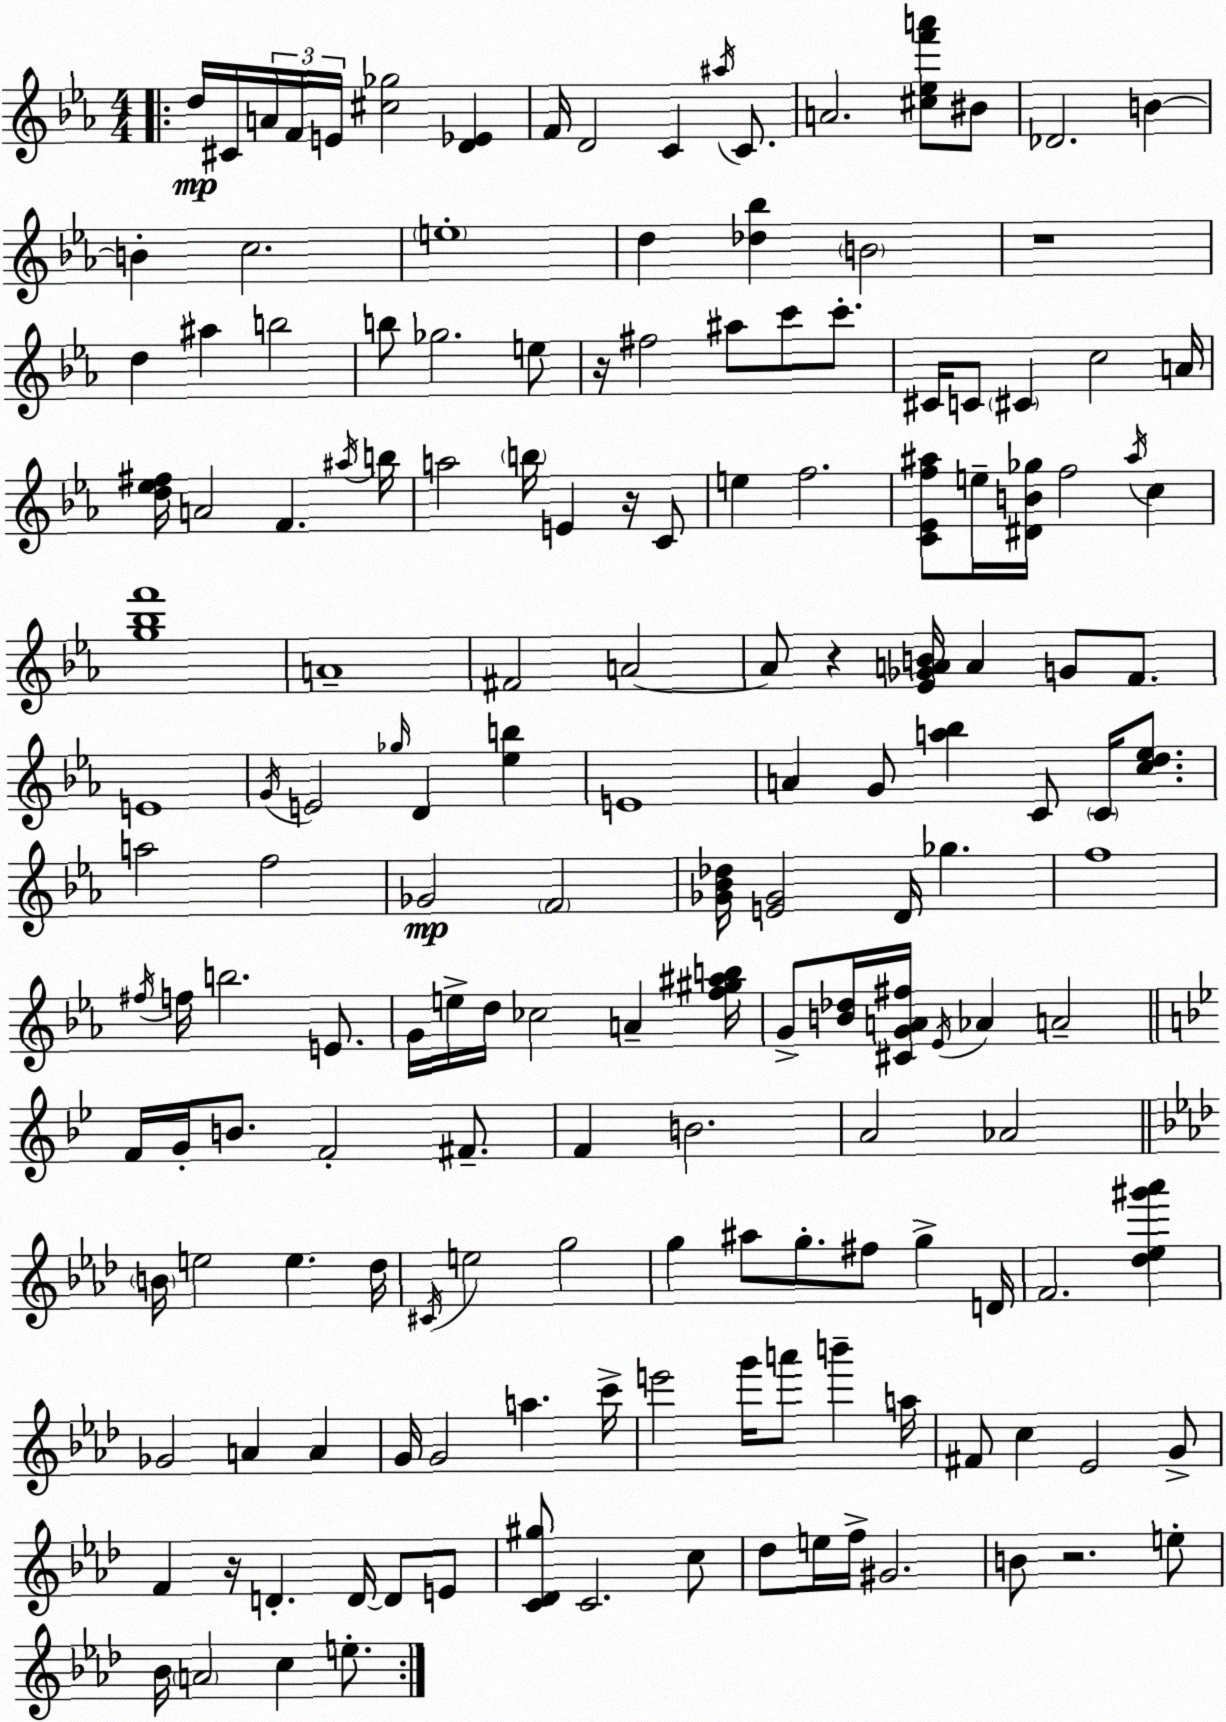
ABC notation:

X:1
T:
M:4/4
L:1/8
K:Eb
|: !mp!d/2 ^C/2 (3=A/2 F/2 =E/2 [^c_g]4 [D_E]2 | F/2 D4 C2 {/^a/2} C3/2 | =A6 [^cef'=a'] ^B | _D6 =B2- |
.=B2 c6 | .=e8 | d2 [_db]2 =B4 | z8 |
d2 ^a2 =b4 | =b _g6 =e | z/2 ^f4 ^a c' .c'3/2 | ^C/2 =C ^C2 =c4 =A/2 |
[de^f]/2 =A4 =F3 {/^a/2} =b/2 | =a4 =b/2 =E2 z/2 C | =e2 f6 | [CEf^a] !tenuto!=e/2 [^D=B_g]/2 f4 {/^a/2} c2 |
[gbf']8 | !tenuto!=A8 | ^F4 =A4- | =A z2 [E_G=A=B]/2 =A2 =G F3/2 |
=E8 | {/G/2} =E4 {_g/2} D2 [_e=b]2 | =E8 | =A2 G [=ab]2 C C/2 [cde]3/2 |
=a4 f4 | !mp!_G4 F4 | [_GB_d]/2 [=E_G]4 =D/2 _g3 | f8 |
{/^f/2} =f/2 =b6 =E3/2 | G/2 !accent!=e/2 d/2 _c4 !tenuto!=A2 [f^g^a=b]/2 | !accent!G [=B_d]/2 [^CG=A^f]/2 {/E/2} _A2 !tenuto!=A4 ||
K:Gm
F/2 .G/2 =B3/2 .F4 !tenuto!^F3/2 | F2 =B6 | A4 _A4 ||
K:Fm
=B/2 =e4 =e3 d/2 | {/^C/2} =e4 g4 | g2 ^a .g3/2 ^f !accent!g2 =D/2 | F6 [de^g'a']2 |
_G4 =A2 =A2 | G/2 G4 =a3 !accent!c'/2 | =e'4 g'/2 =a' !tenuto!=b'2 =a/2 | ^F c2 E4 !accent!G |
F2 z/2 .=D3 =D/2- =D =E | [CD^g] C6 c | d =e/2 !accent!f/2 ^G6 | =B z6 .=e |
B/2 =A4 c2 .=e3/2 :|